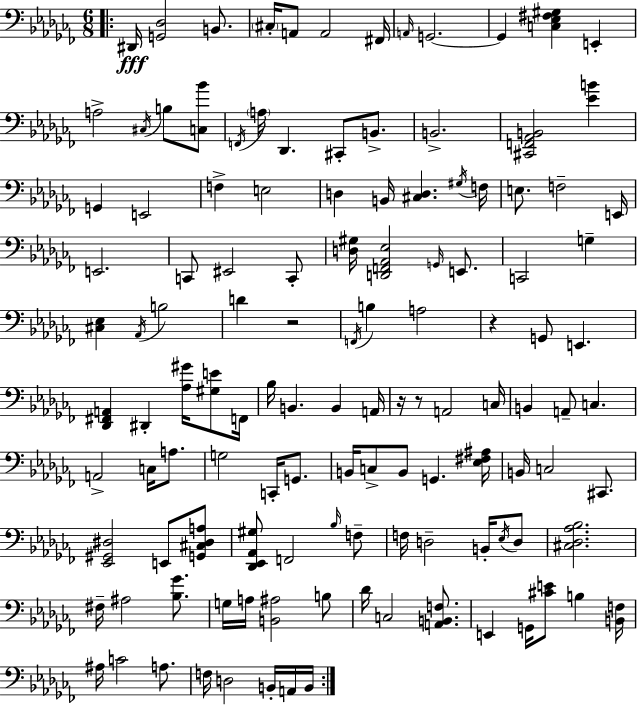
D#2/s [G2,Db3]/h B2/e. C#3/s A2/e A2/h F#2/s {A2/s} G2/h. G2/q [C3,Eb3,F#3,G#3]/q E2/q A3/h {C#3/s} B3/e [C3,Bb4]/e {F2/s} A3/s Db2/q. C#2/e B2/e. B2/h. [C#2,F2,Ab2,B2]/h [Eb4,B4]/q G2/q E2/h F3/q E3/h D3/q B2/s [C#3,D3]/q. {G#3/s} F3/s E3/e. F3/h E2/s E2/h. C2/e E#2/h C2/e [D3,G#3]/s [D2,F2,Ab2,Eb3]/h {G2/s} E2/e. C2/h G3/q [C#3,Eb3]/q {Ab2/s} B3/h D4/q R/h {F2/s} B3/q A3/h R/q G2/e E2/q. [Db2,F#2,A2]/q D#2/q [Ab3,G#4]/s [G#3,E4]/e F2/s Bb3/s B2/q. B2/q A2/s R/s R/e A2/h C3/s B2/q A2/e C3/q. A2/h C3/s A3/e. G3/h C2/s G2/e. B2/s C3/e B2/e G2/q. [Eb3,F#3,A#3]/s B2/s C3/h C#2/e. [Eb2,G#2,D#3]/h E2/e [G2,C#3,D#3,A3]/e [Db2,Eb2,Ab2,G#3]/e F2/h {Bb3/s} F3/e F3/s D3/h B2/s {Eb3/s} D3/e [C#3,Db3,Ab3,Bb3]/h. F#3/s A#3/h [Bb3,Gb4]/e. G3/s A3/s [B2,A#3]/h B3/e Db4/s C3/h [A2,B2,F3]/e. E2/q G2/s [C#4,E4]/e B3/q [B2,F3]/s A#3/s C4/h A3/e. F3/s D3/h B2/s A2/s B2/s